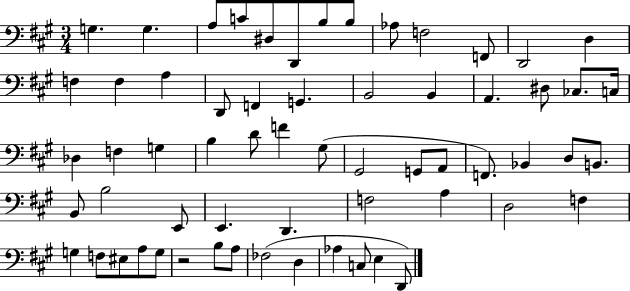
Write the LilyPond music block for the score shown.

{
  \clef bass
  \numericTimeSignature
  \time 3/4
  \key a \major
  g4. g4. | a8 c'8 dis8 d,8 b8 b8 | aes8 f2 f,8 | d,2 d4 | \break f4 f4 a4 | d,8 f,4 g,4. | b,2 b,4 | a,4. dis8 ces8. c16 | \break des4 f4 g4 | b4 d'8 f'4 gis8( | gis,2 g,8 a,8 | f,8.) bes,4 d8 b,8. | \break b,8 b2 e,8 | e,4. d,4. | f2 a4 | d2 f4 | \break g4 f8 eis8 a8 g8 | r2 b8 a8 | fes2( d4 | aes4 c8 e4 d,8) | \break \bar "|."
}